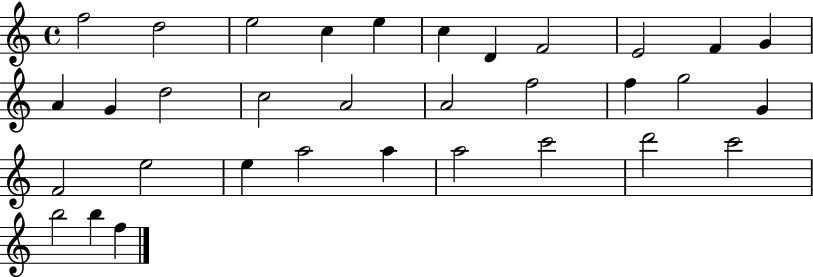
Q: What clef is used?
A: treble